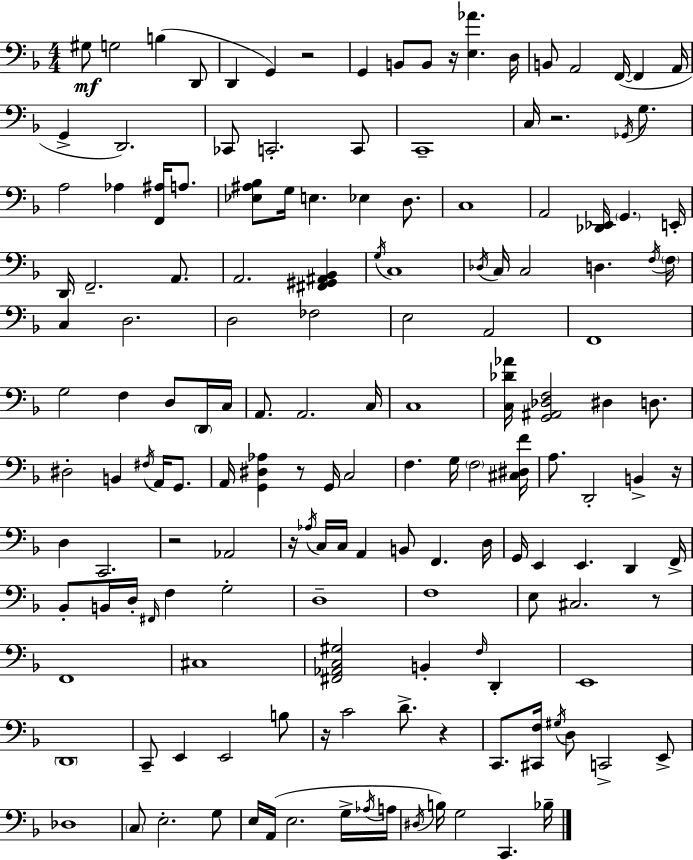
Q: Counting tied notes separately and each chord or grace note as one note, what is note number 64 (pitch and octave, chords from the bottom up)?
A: C3